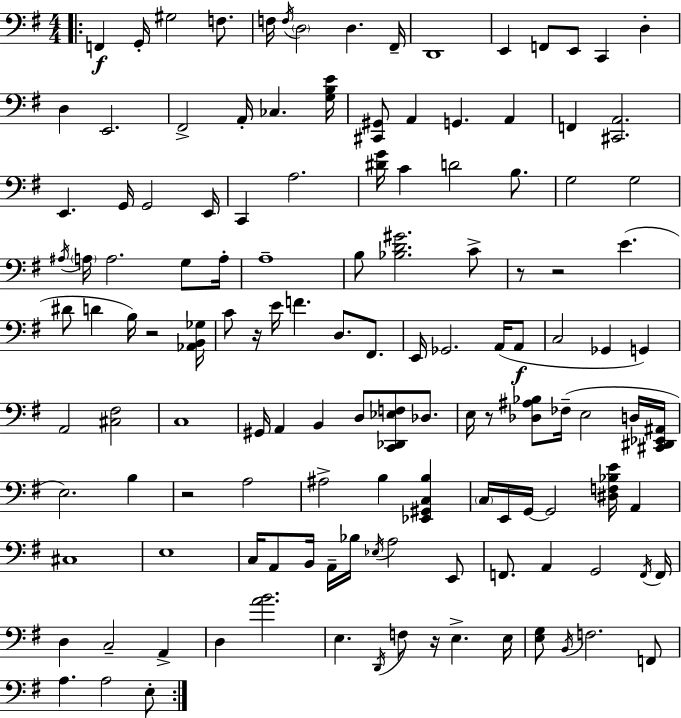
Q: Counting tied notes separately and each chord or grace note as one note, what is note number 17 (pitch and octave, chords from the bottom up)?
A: E2